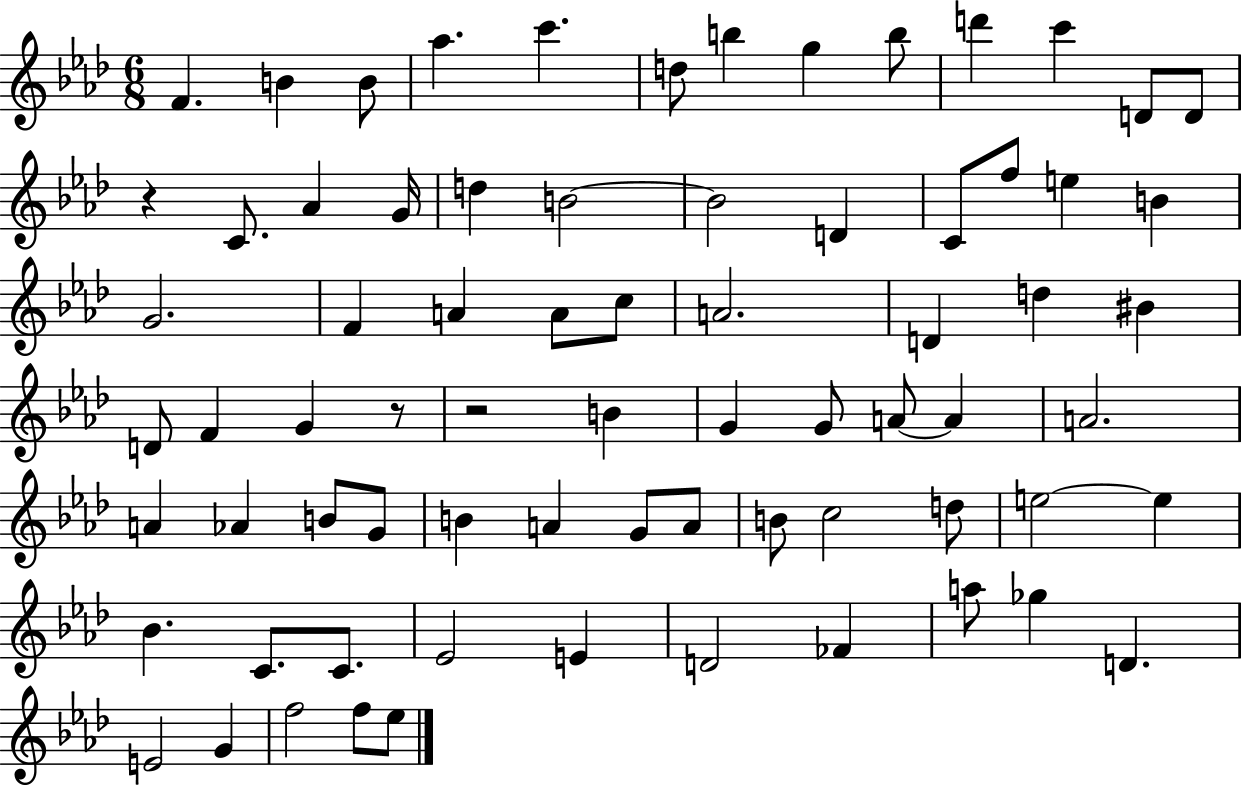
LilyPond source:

{
  \clef treble
  \numericTimeSignature
  \time 6/8
  \key aes \major
  f'4. b'4 b'8 | aes''4. c'''4. | d''8 b''4 g''4 b''8 | d'''4 c'''4 d'8 d'8 | \break r4 c'8. aes'4 g'16 | d''4 b'2~ | b'2 d'4 | c'8 f''8 e''4 b'4 | \break g'2. | f'4 a'4 a'8 c''8 | a'2. | d'4 d''4 bis'4 | \break d'8 f'4 g'4 r8 | r2 b'4 | g'4 g'8 a'8~ a'4 | a'2. | \break a'4 aes'4 b'8 g'8 | b'4 a'4 g'8 a'8 | b'8 c''2 d''8 | e''2~ e''4 | \break bes'4. c'8. c'8. | ees'2 e'4 | d'2 fes'4 | a''8 ges''4 d'4. | \break e'2 g'4 | f''2 f''8 ees''8 | \bar "|."
}